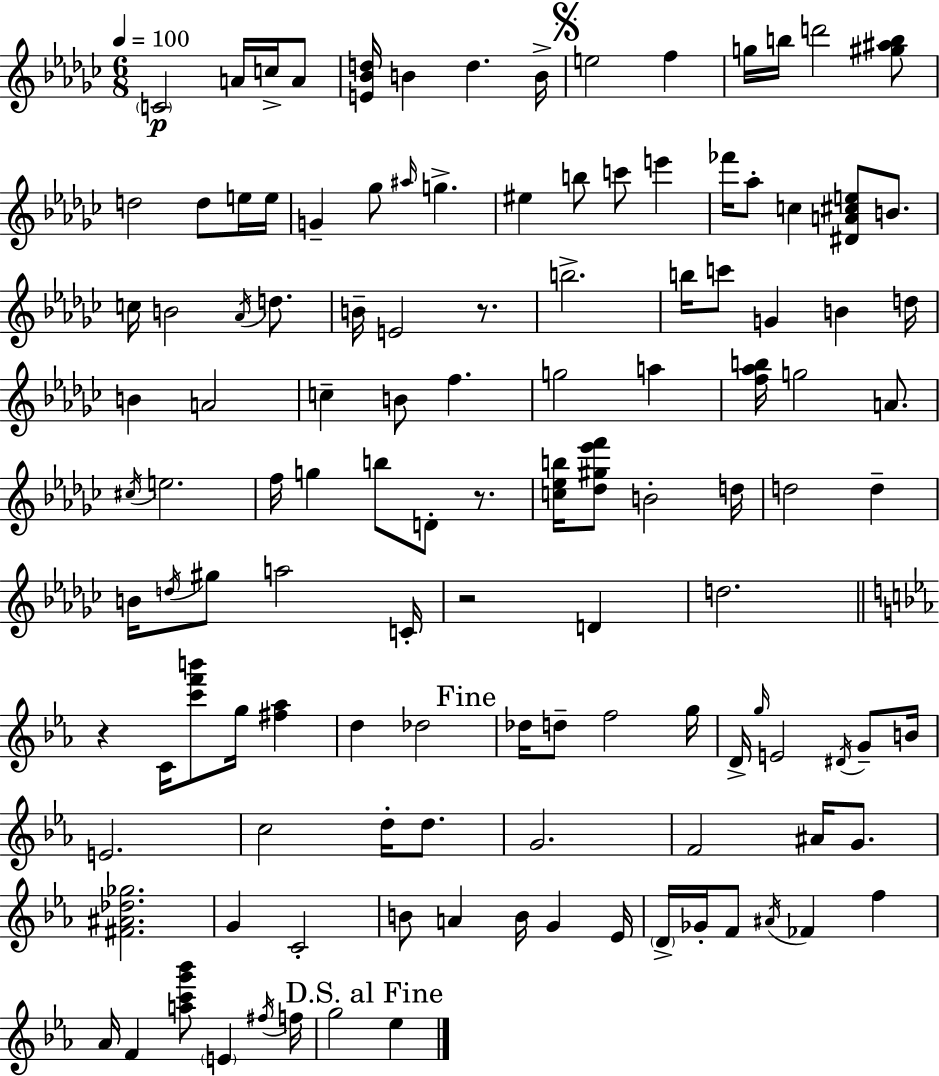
C4/h A4/s C5/s A4/e [E4,Bb4,D5]/s B4/q D5/q. B4/s E5/h F5/q G5/s B5/s D6/h [G#5,A#5,B5]/e D5/h D5/e E5/s E5/s G4/q Gb5/e {A#5/s} G5/q. E#5/q B5/e C6/e E6/q Fb6/s Ab5/e C5/q [D#4,A4,C#5,E5]/e B4/e. C5/s B4/h {Ab4/s} D5/e. B4/s E4/h R/e. B5/h. B5/s C6/e G4/q B4/q D5/s B4/q A4/h C5/q B4/e F5/q. G5/h A5/q [F5,Ab5,B5]/s G5/h A4/e. {C#5/s} E5/h. F5/s G5/q B5/e D4/e R/e. [C5,Eb5,B5]/s [Db5,G#5,Eb6,F6]/e B4/h D5/s D5/h D5/q B4/s {D5/s} G#5/e A5/h C4/s R/h D4/q D5/h. R/q C4/s [C6,F6,B6]/e G5/s [F#5,Ab5]/q D5/q Db5/h Db5/s D5/e F5/h G5/s D4/s {G5/s} E4/h {D#4/s} G4/e B4/s E4/h. C5/h D5/s D5/e. G4/h. F4/h A#4/s G4/e. [F#4,A#4,Db5,Gb5]/h. G4/q C4/h B4/e A4/q B4/s G4/q Eb4/s D4/s Gb4/s F4/e {A#4/s} Fb4/q F5/q Ab4/s F4/q [A5,C6,G6,Bb6]/e E4/q {F#5/s} F5/s G5/h Eb5/q